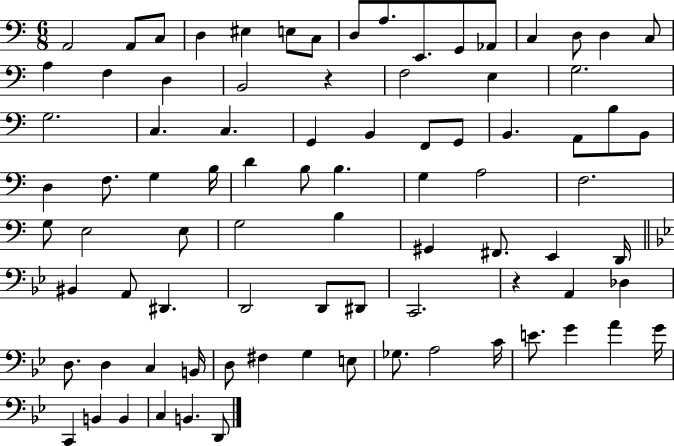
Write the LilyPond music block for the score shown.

{
  \clef bass
  \numericTimeSignature
  \time 6/8
  \key c \major
  a,2 a,8 c8 | d4 eis4 e8 c8 | d8 a8. e,8. g,8 aes,8 | c4 d8 d4 c8 | \break a4 f4 d4 | b,2 r4 | f2 e4 | g2. | \break g2. | c4. c4. | g,4 b,4 f,8 g,8 | b,4. a,8 b8 b,8 | \break d4 f8. g4 b16 | d'4 b8 b4. | g4 a2 | f2. | \break g8 e2 e8 | g2 b4 | gis,4 fis,8. e,4 d,16 | \bar "||" \break \key bes \major bis,4 a,8 dis,4. | d,2 d,8 dis,8 | c,2. | r4 a,4 des4 | \break d8. d4 c4 b,16 | d8 fis4 g4 e8 | ges8. a2 c'16 | e'8. g'4 a'4 g'16 | \break c,4 b,4 b,4 | c4 b,4. d,8 | \bar "|."
}